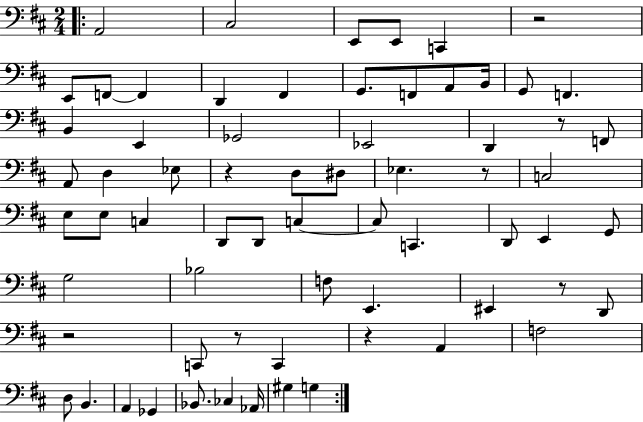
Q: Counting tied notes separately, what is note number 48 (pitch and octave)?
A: C2